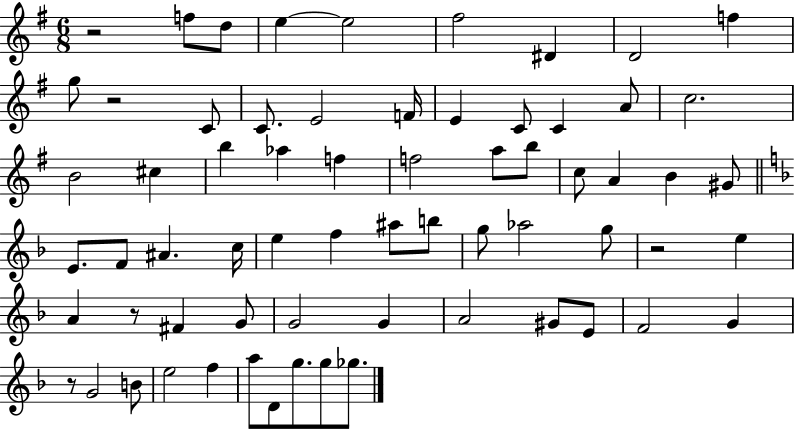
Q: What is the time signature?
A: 6/8